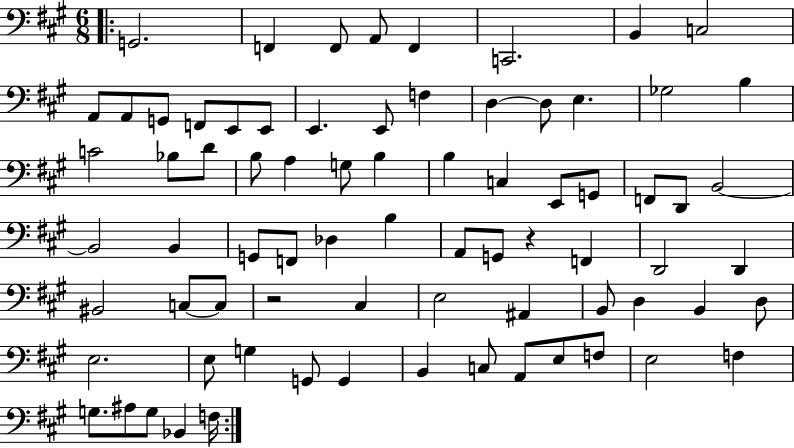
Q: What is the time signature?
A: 6/8